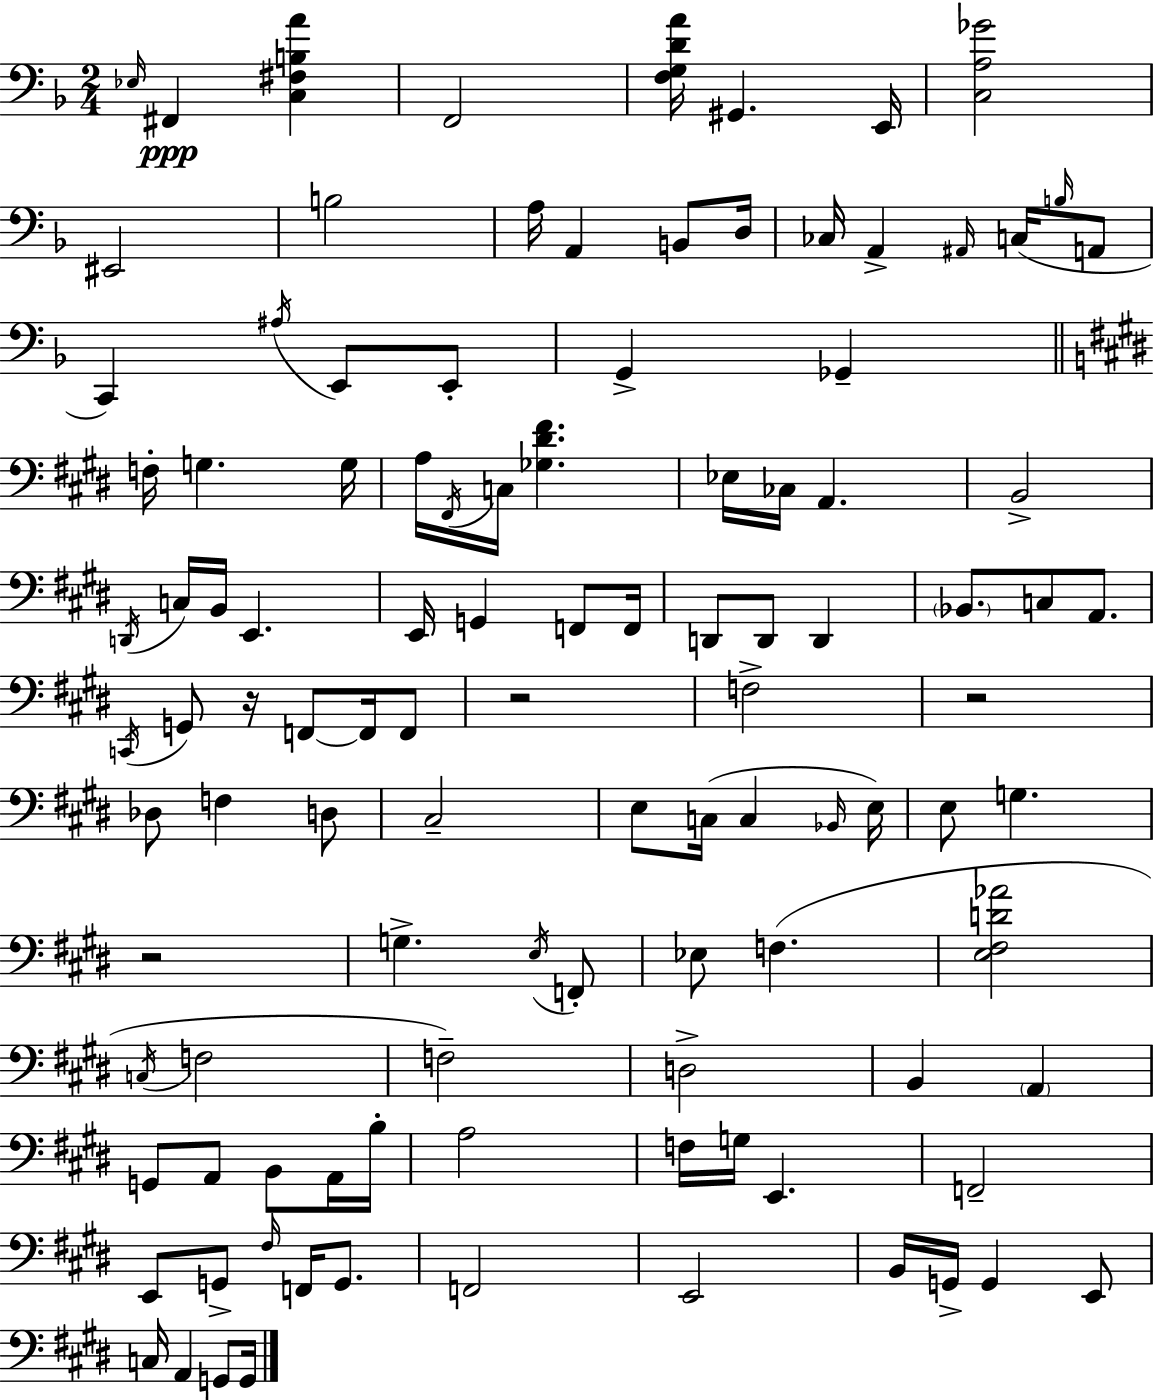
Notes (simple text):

{Eb3/s} F#2/q [C3,F#3,B3,A4]/q F2/h [F3,G3,D4,A4]/s G#2/q. E2/s [C3,A3,Gb4]/h E#2/h B3/h A3/s A2/q B2/e D3/s Cb3/s A2/q {A#2/s} C3/s {B3/s} A2/e C2/q {A#3/s} E2/e E2/e G2/q Gb2/q F3/s G3/q. G3/s A3/s {F#2/s} C3/s [Gb3,D#4,F#4]/q. Eb3/s Cb3/s A2/q. B2/h {D2/s} C3/s B2/s E2/q. E2/s G2/q F2/e F2/s D2/e D2/e D2/q Bb2/e. C3/e A2/e. {C2/s} G2/e R/s F2/e F2/s F2/e R/h F3/h R/h Db3/e F3/q D3/e C#3/h E3/e C3/s C3/q {Bb2/s} E3/s E3/e G3/q. R/h G3/q. {E3/s} F2/e Eb3/e F3/q. [E3,F#3,D4,Ab4]/h {C3/s} F3/h F3/h D3/h B2/q A2/q G2/e A2/e B2/e A2/s B3/s A3/h F3/s G3/s E2/q. F2/h E2/e G2/e {F#3/s} F2/s G2/e. F2/h E2/h B2/s G2/s G2/q E2/e C3/s A2/q G2/e G2/s